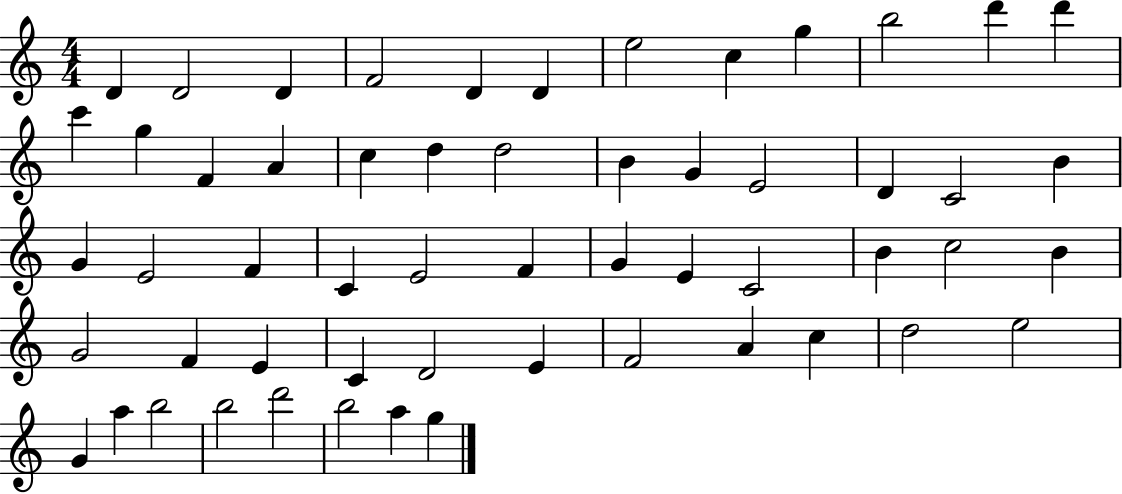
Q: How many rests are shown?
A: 0